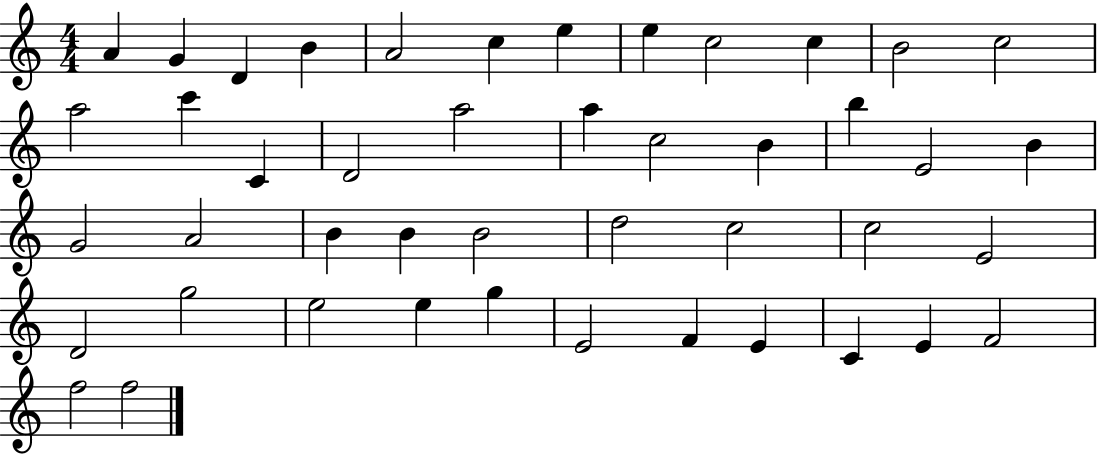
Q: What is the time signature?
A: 4/4